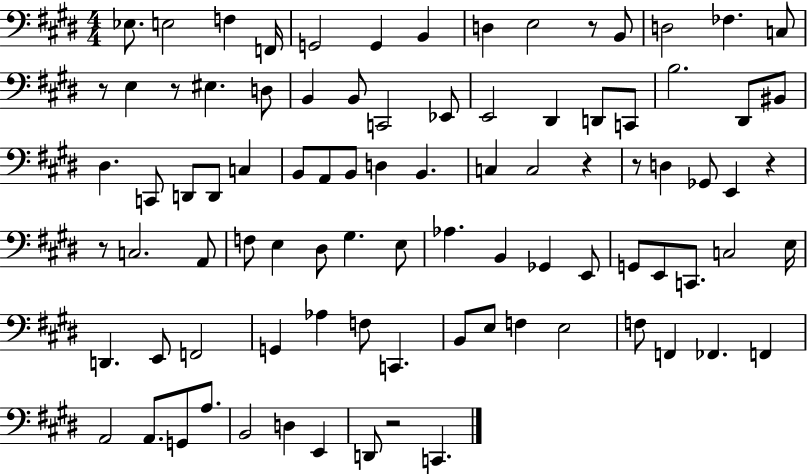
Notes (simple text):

Eb3/e. E3/h F3/q F2/s G2/h G2/q B2/q D3/q E3/h R/e B2/e D3/h Fb3/q. C3/e R/e E3/q R/e E#3/q. D3/e B2/q B2/e C2/h Eb2/e E2/h D#2/q D2/e C2/e B3/h. D#2/e B#2/e D#3/q. C2/e D2/e D2/e C3/q B2/e A2/e B2/e D3/q B2/q. C3/q C3/h R/q R/e D3/q Gb2/e E2/q R/q R/e C3/h. A2/e F3/e E3/q D#3/e G#3/q. E3/e Ab3/q. B2/q Gb2/q E2/e G2/e E2/e C2/e. C3/h E3/s D2/q. E2/e F2/h G2/q Ab3/q F3/e C2/q. B2/e E3/e F3/q E3/h F3/e F2/q Fb2/q. F2/q A2/h A2/e. G2/e A3/e. B2/h D3/q E2/q D2/e R/h C2/q.